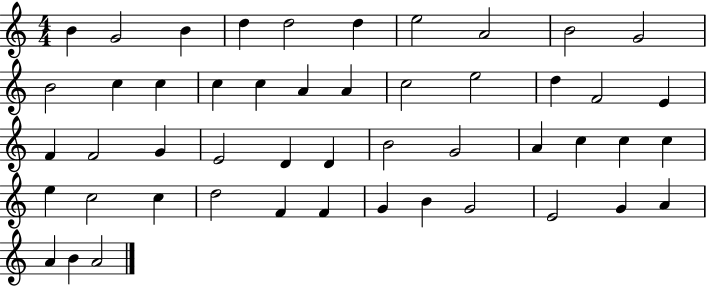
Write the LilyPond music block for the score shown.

{
  \clef treble
  \numericTimeSignature
  \time 4/4
  \key c \major
  b'4 g'2 b'4 | d''4 d''2 d''4 | e''2 a'2 | b'2 g'2 | \break b'2 c''4 c''4 | c''4 c''4 a'4 a'4 | c''2 e''2 | d''4 f'2 e'4 | \break f'4 f'2 g'4 | e'2 d'4 d'4 | b'2 g'2 | a'4 c''4 c''4 c''4 | \break e''4 c''2 c''4 | d''2 f'4 f'4 | g'4 b'4 g'2 | e'2 g'4 a'4 | \break a'4 b'4 a'2 | \bar "|."
}